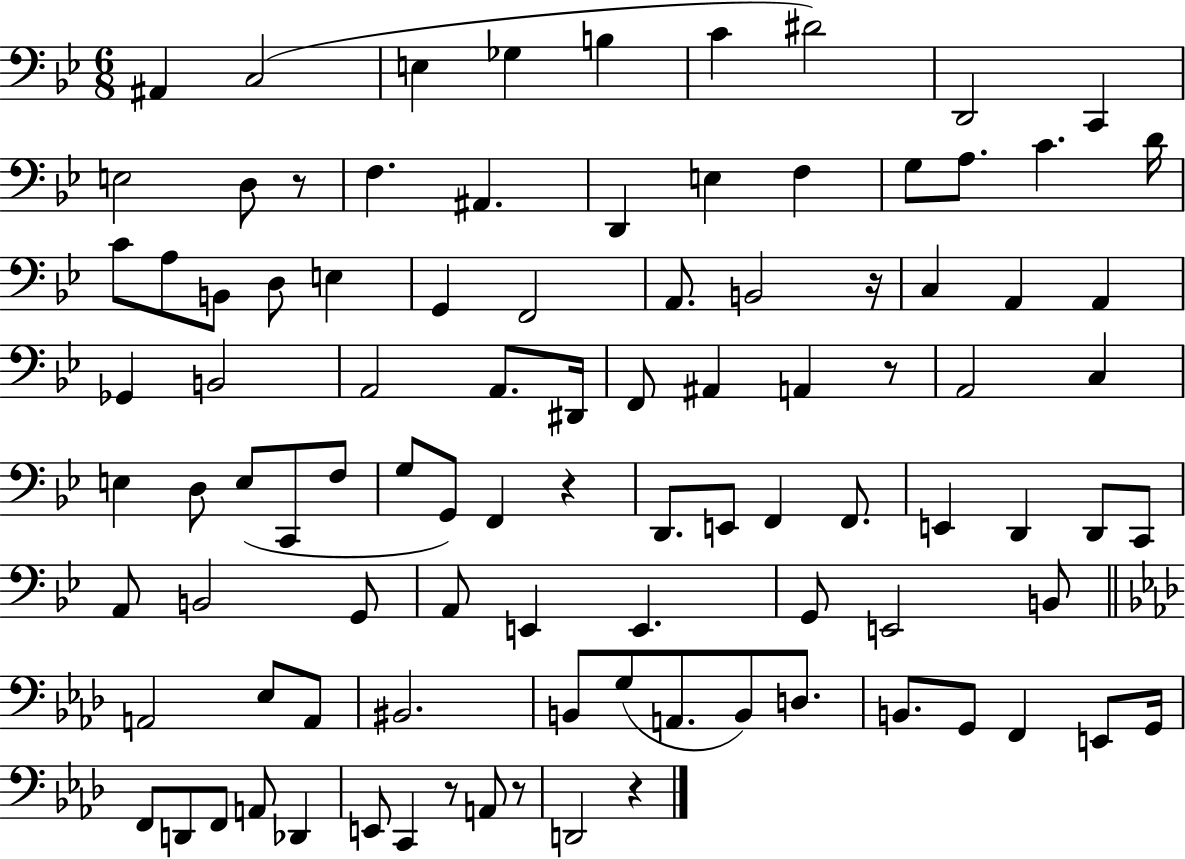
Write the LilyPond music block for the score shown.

{
  \clef bass
  \numericTimeSignature
  \time 6/8
  \key bes \major
  ais,4 c2( | e4 ges4 b4 | c'4 dis'2) | d,2 c,4 | \break e2 d8 r8 | f4. ais,4. | d,4 e4 f4 | g8 a8. c'4. d'16 | \break c'8 a8 b,8 d8 e4 | g,4 f,2 | a,8. b,2 r16 | c4 a,4 a,4 | \break ges,4 b,2 | a,2 a,8. dis,16 | f,8 ais,4 a,4 r8 | a,2 c4 | \break e4 d8 e8( c,8 f8 | g8 g,8) f,4 r4 | d,8. e,8 f,4 f,8. | e,4 d,4 d,8 c,8 | \break a,8 b,2 g,8 | a,8 e,4 e,4. | g,8 e,2 b,8 | \bar "||" \break \key aes \major a,2 ees8 a,8 | bis,2. | b,8 g8( a,8. b,8) d8. | b,8. g,8 f,4 e,8 g,16 | \break f,8 d,8 f,8 a,8 des,4 | e,8 c,4 r8 a,8 r8 | d,2 r4 | \bar "|."
}